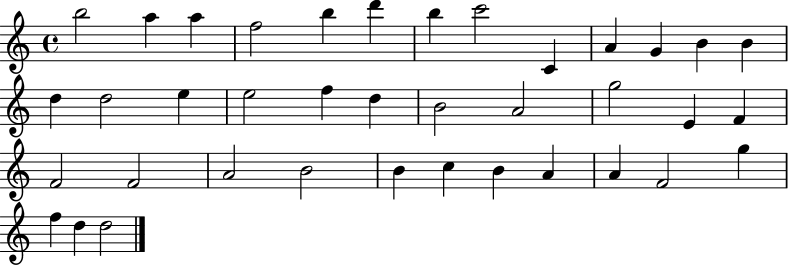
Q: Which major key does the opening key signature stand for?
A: C major